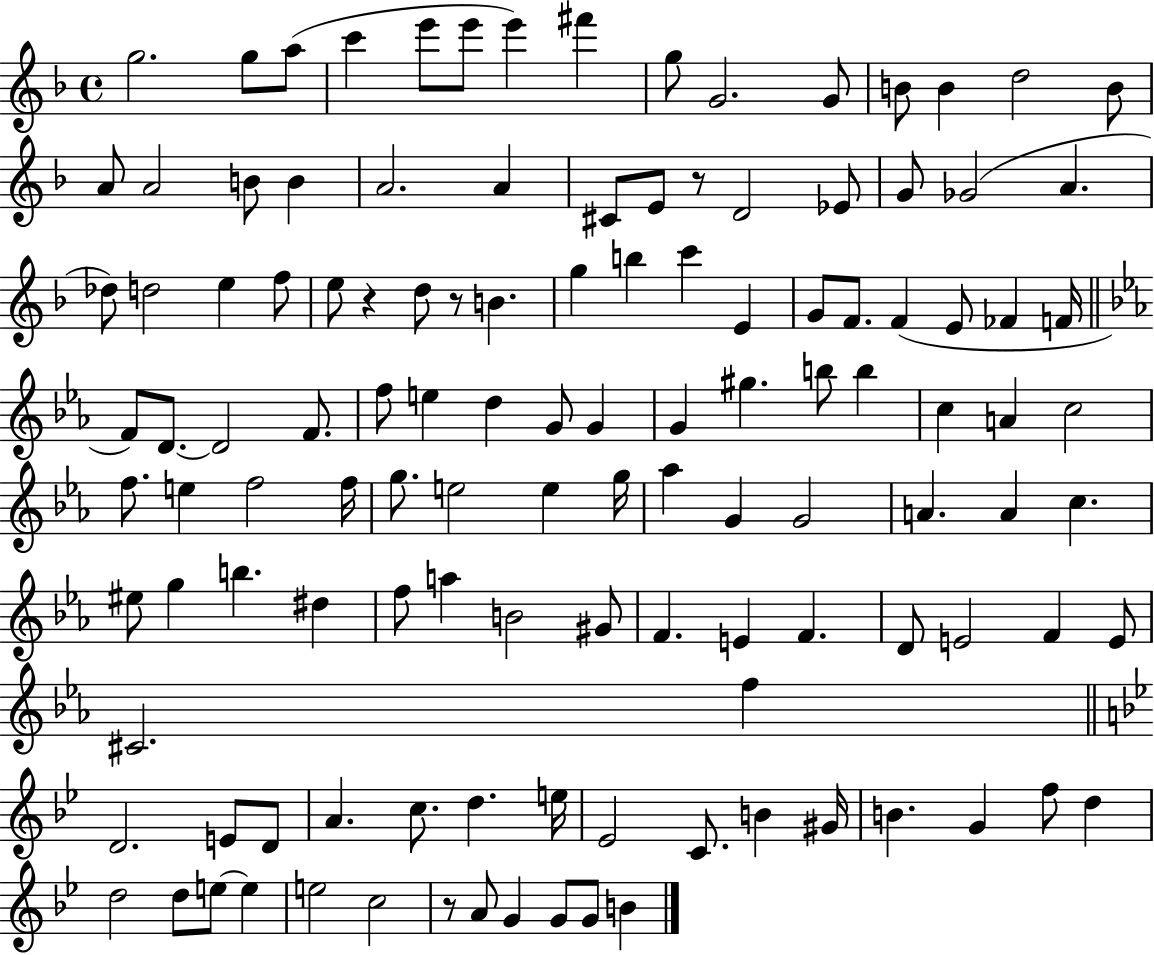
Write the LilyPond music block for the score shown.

{
  \clef treble
  \time 4/4
  \defaultTimeSignature
  \key f \major
  g''2. g''8 a''8( | c'''4 e'''8 e'''8 e'''4) fis'''4 | g''8 g'2. g'8 | b'8 b'4 d''2 b'8 | \break a'8 a'2 b'8 b'4 | a'2. a'4 | cis'8 e'8 r8 d'2 ees'8 | g'8 ges'2( a'4. | \break des''8) d''2 e''4 f''8 | e''8 r4 d''8 r8 b'4. | g''4 b''4 c'''4 e'4 | g'8 f'8. f'4( e'8 fes'4 f'16 | \break \bar "||" \break \key ees \major f'8) d'8.~ d'2 f'8. | f''8 e''4 d''4 g'8 g'4 | g'4 gis''4. b''8 b''4 | c''4 a'4 c''2 | \break f''8. e''4 f''2 f''16 | g''8. e''2 e''4 g''16 | aes''4 g'4 g'2 | a'4. a'4 c''4. | \break eis''8 g''4 b''4. dis''4 | f''8 a''4 b'2 gis'8 | f'4. e'4 f'4. | d'8 e'2 f'4 e'8 | \break cis'2. f''4 | \bar "||" \break \key bes \major d'2. e'8 d'8 | a'4. c''8. d''4. e''16 | ees'2 c'8. b'4 gis'16 | b'4. g'4 f''8 d''4 | \break d''2 d''8 e''8~ e''4 | e''2 c''2 | r8 a'8 g'4 g'8 g'8 b'4 | \bar "|."
}